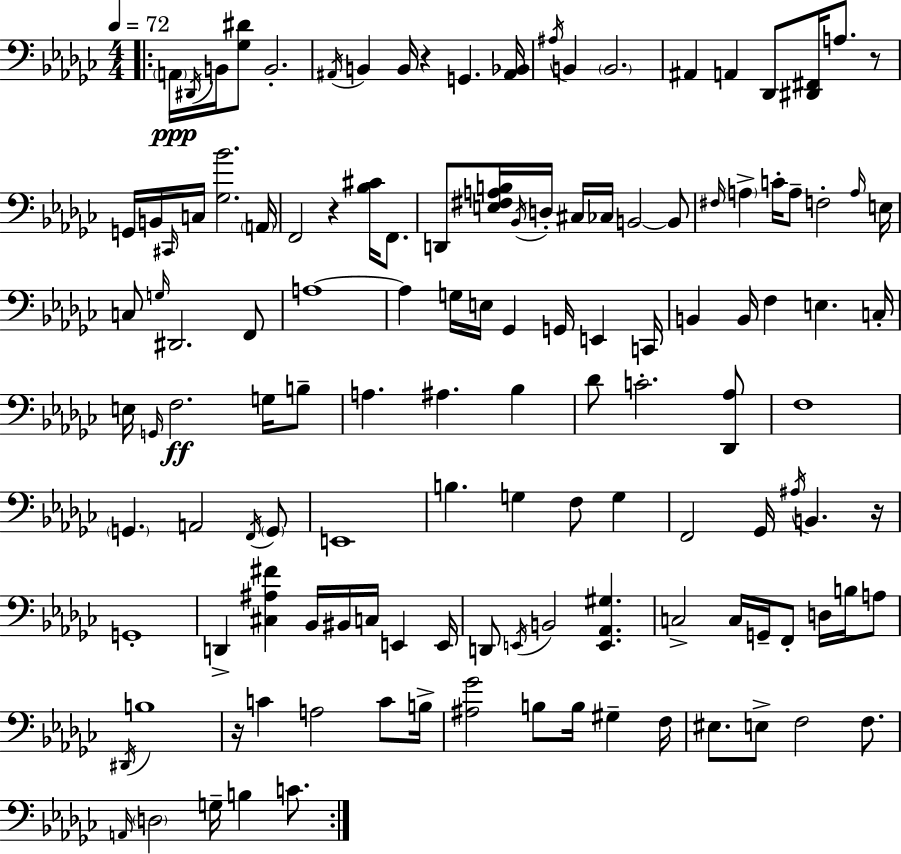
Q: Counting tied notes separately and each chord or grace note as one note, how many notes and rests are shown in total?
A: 128